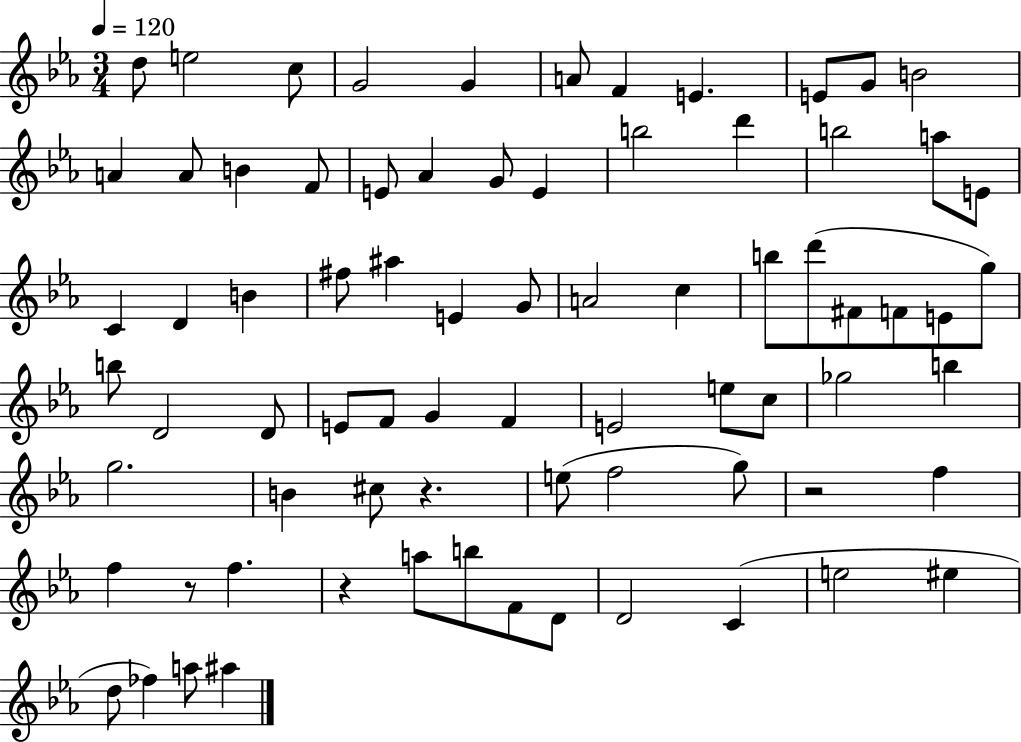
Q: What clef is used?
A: treble